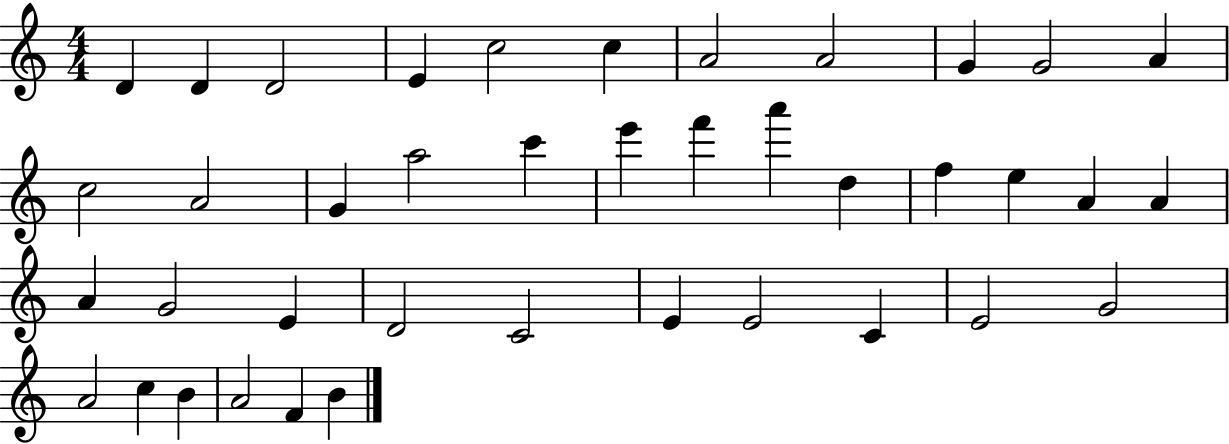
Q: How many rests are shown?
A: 0